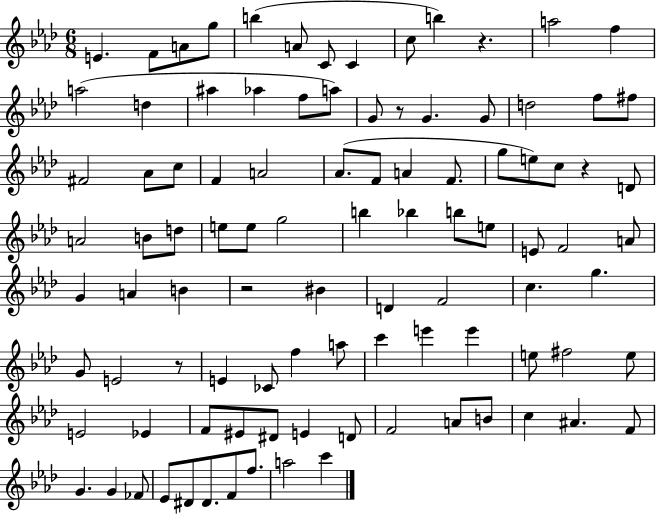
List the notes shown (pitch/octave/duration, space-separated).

E4/q. F4/e A4/e G5/e B5/q A4/e C4/e C4/q C5/e B5/q R/q. A5/h F5/q A5/h D5/q A#5/q Ab5/q F5/e A5/e G4/e R/e G4/q. G4/e D5/h F5/e F#5/e F#4/h Ab4/e C5/e F4/q A4/h Ab4/e. F4/e A4/q F4/e. G5/e E5/e C5/e R/q D4/e A4/h B4/e D5/e E5/e E5/e G5/h B5/q Bb5/q B5/e E5/e E4/e F4/h A4/e G4/q A4/q B4/q R/h B#4/q D4/q F4/h C5/q. G5/q. G4/e E4/h R/e E4/q Cb4/e F5/q A5/e C6/q E6/q E6/q E5/e F#5/h E5/e E4/h Eb4/q F4/e E#4/e D#4/e E4/q D4/e F4/h A4/e B4/e C5/q A#4/q. F4/e G4/q. G4/q Fb4/e Eb4/e D#4/e D#4/e. F4/e F5/e. A5/h C6/q